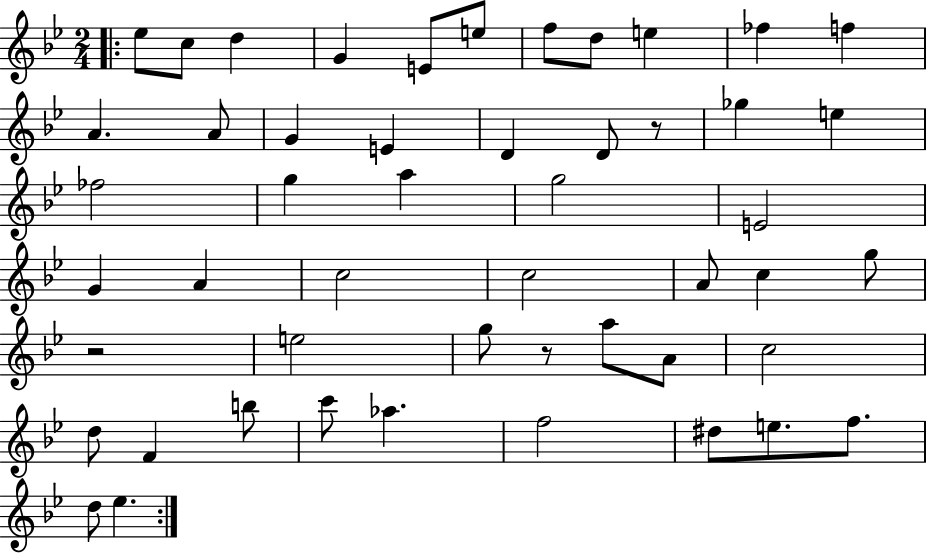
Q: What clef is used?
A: treble